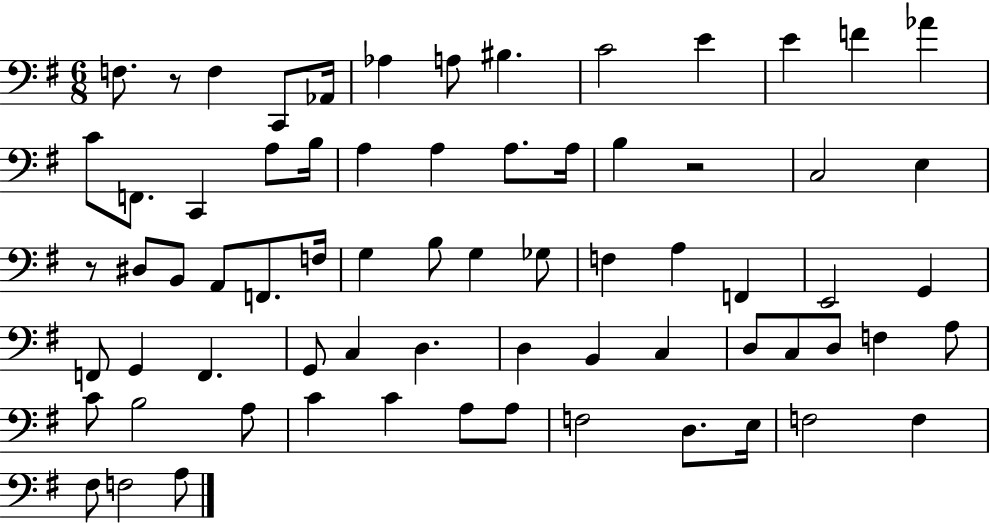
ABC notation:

X:1
T:
M:6/8
L:1/8
K:G clef=bass
=F,3/2 z =F,2 C,, _A,,/2 | _A,2 =A, ^B,3 | C4 E2 | E2 =F2 _A2 |
C =F,,3/2 C,,2 A, B,/2 | A,2 A,2 A,3/2 A,/2 | B,2 z4 | C,4 E,2 |
z ^D, B,, A,, =F,,3/2 =F,/2 | G,2 B, G,2 _G, | =F,2 A,2 =F,,2 | E,,4 G,,2 |
=F,, G,,2 =F,,3 | G,, C,2 D,3 | D,2 B,,2 C,2 | D, C, D, =F,2 A, |
C B,4 A, | C2 C2 A, A, | =F,4 D,3/2 E,/2 | =F,4 =F,2 |
F, =F,4 A, |]